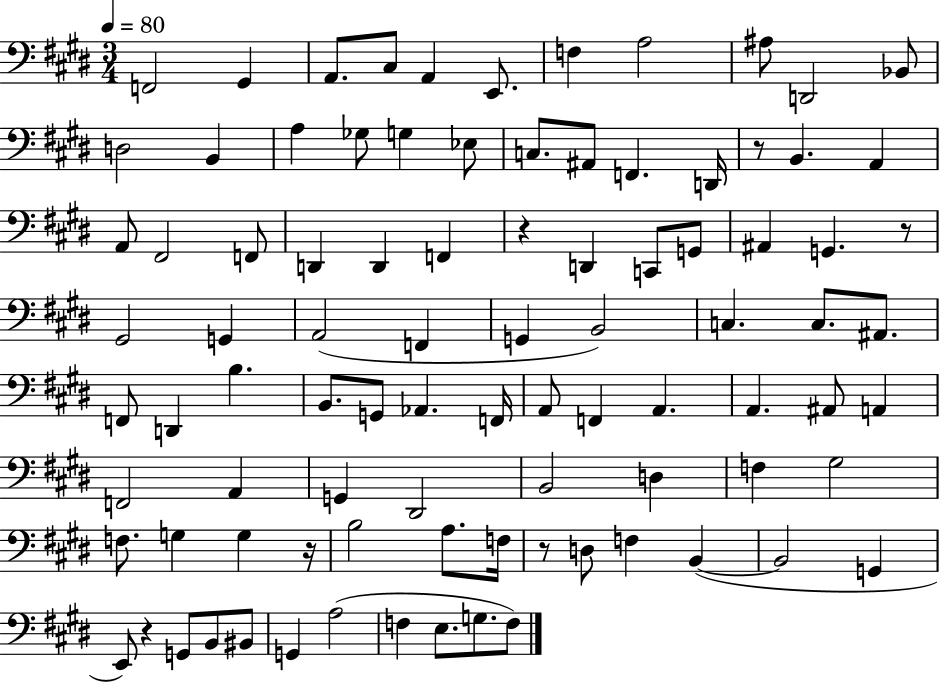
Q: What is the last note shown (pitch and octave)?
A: F3